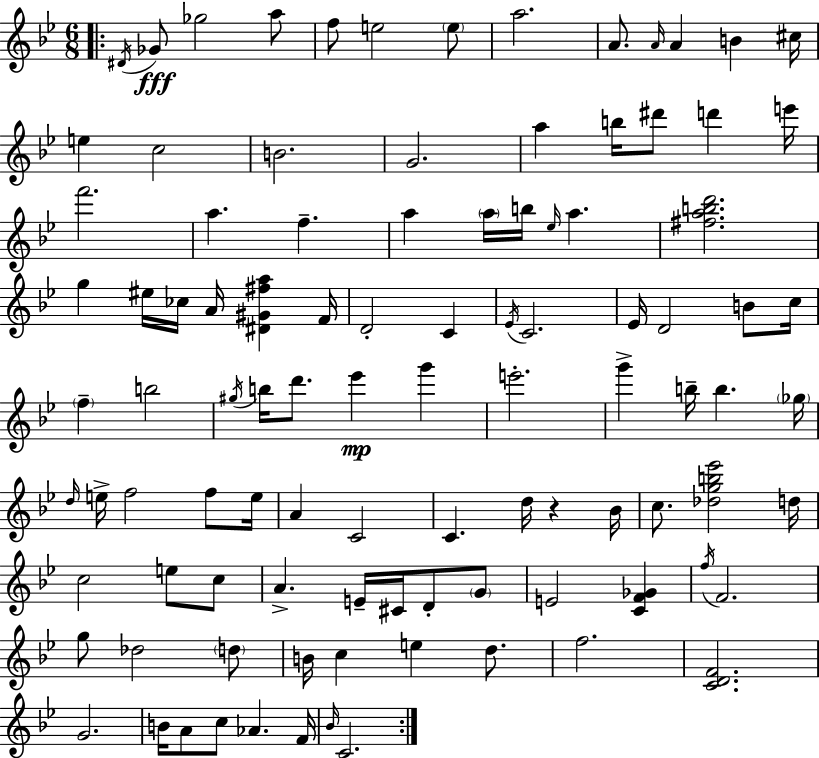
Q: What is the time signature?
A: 6/8